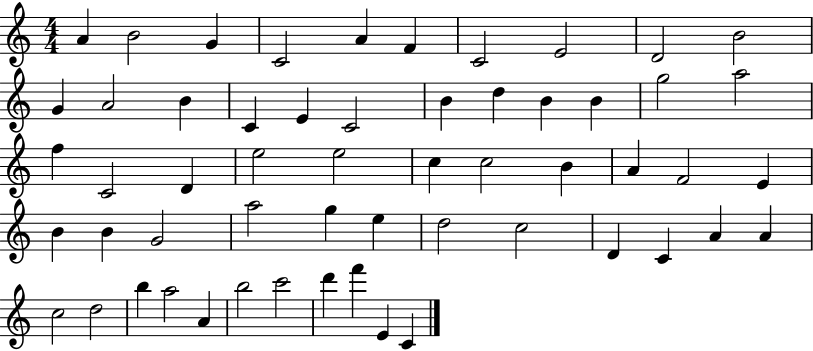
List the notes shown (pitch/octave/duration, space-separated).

A4/q B4/h G4/q C4/h A4/q F4/q C4/h E4/h D4/h B4/h G4/q A4/h B4/q C4/q E4/q C4/h B4/q D5/q B4/q B4/q G5/h A5/h F5/q C4/h D4/q E5/h E5/h C5/q C5/h B4/q A4/q F4/h E4/q B4/q B4/q G4/h A5/h G5/q E5/q D5/h C5/h D4/q C4/q A4/q A4/q C5/h D5/h B5/q A5/h A4/q B5/h C6/h D6/q F6/q E4/q C4/q